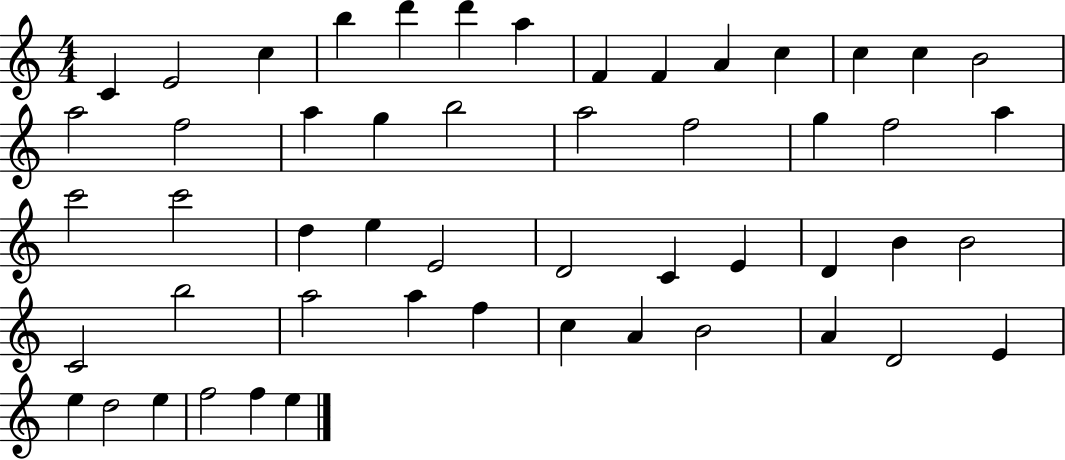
C4/q E4/h C5/q B5/q D6/q D6/q A5/q F4/q F4/q A4/q C5/q C5/q C5/q B4/h A5/h F5/h A5/q G5/q B5/h A5/h F5/h G5/q F5/h A5/q C6/h C6/h D5/q E5/q E4/h D4/h C4/q E4/q D4/q B4/q B4/h C4/h B5/h A5/h A5/q F5/q C5/q A4/q B4/h A4/q D4/h E4/q E5/q D5/h E5/q F5/h F5/q E5/q